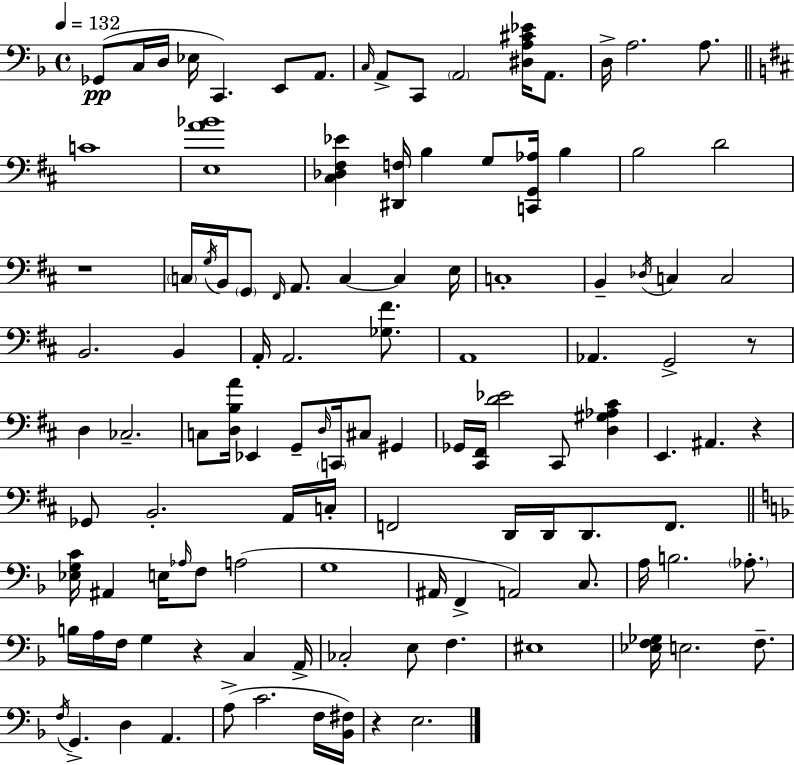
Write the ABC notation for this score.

X:1
T:
M:C
L:1/8
Q:1/4=132
K:Dm clef=bass
(!pp!_G,, C,/2 D,/2 _E,/2 C,,3) =E,, A,,3/2 | {C,/2} !accent!A,, C,, A,,4 [^D,A,^C_E]/2 A,,3/2 | !accent!D,/2 A,6 A,3/2 ||
K:D clef=bass
=C8 | [E,A_B]8 | [C,_D,F,_E]2 [^D,,=F,]/2 B,2 G, [=C,,G,,_A,]/2 B,2 | B,4 D4 |
z8 | =C,/2 {/G,/2} B,,/2 G,, {F,,/2} A,,3/2 =C,2- =C,2 E,/2 | .=C,8 | !tenuto!B,,2 {/_D,/2} =C,2 =C,4 |
B,,6 B,,2 | .A,,/2 A,,6 [_G,F]3/2 | A,,8 | _A,,3 !accent!G,,4 z |
D,2 !tenuto!_C,6 | =C, [D,B,A]/2 _E,,2 !tenuto!G,, {D,/2} =C,,/2 ^C, ^G,,2 | _G,,/2 [C,,F,,]/2 [D_E]4 C,, [D,^G,_A,C]2 | E,,3 ^A,,3 z2 |
_G,, .B,,6 A,,/2 .=C,/2 | =F,,4 D,,/2 D,,/2 D,,3/2 =F,,3/2 ||
K:Dm clef=bass
[_E,G,C]/2 ^A,,2 =E,/2 {_A,/2} F, (=A,4 | G,8 | ^A,,/2 !accent!F,,2 =A,,4) C,3/2 | A,/2 =B,6 ._A,3/2 |
=B,/2 A,/2 F,/2 G,2 z2 C,2 !accent!A,,/2 | ._C,4 E, F,3 | ^E,8 | [_E,F,_G,]/2 =E,6 !tenuto!F,3/2 |
{/F,/2} !accent!G,,3 D,2 A,,3 | (!accent!A, C6 F,/2 [B,,^F,]/2) | z2 E,6 |]